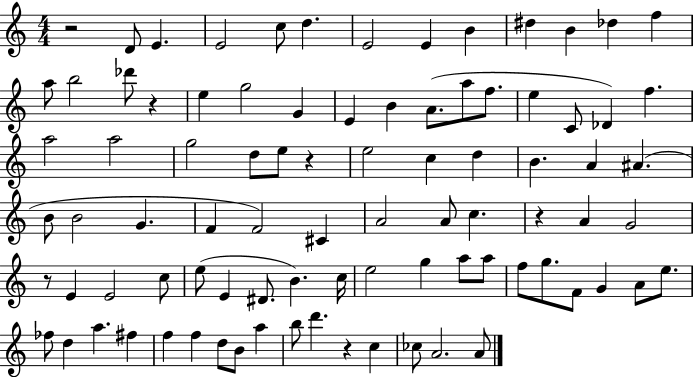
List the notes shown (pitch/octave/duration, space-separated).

R/h D4/e E4/q. E4/h C5/e D5/q. E4/h E4/q B4/q D#5/q B4/q Db5/q F5/q A5/e B5/h Db6/e R/q E5/q G5/h G4/q E4/q B4/q A4/e. A5/e F5/e. E5/q C4/e Db4/q F5/q. A5/h A5/h G5/h D5/e E5/e R/q E5/h C5/q D5/q B4/q. A4/q A#4/q. B4/e B4/h G4/q. F4/q F4/h C#4/q A4/h A4/e C5/q. R/q A4/q G4/h R/e E4/q E4/h C5/e E5/e E4/q D#4/e. B4/q. C5/s E5/h G5/q A5/e A5/e F5/e G5/e. F4/e G4/q A4/e E5/e. Fb5/e D5/q A5/q. F#5/q F5/q F5/q D5/e B4/e A5/q B5/e D6/q. R/q C5/q Cb5/e A4/h. A4/e